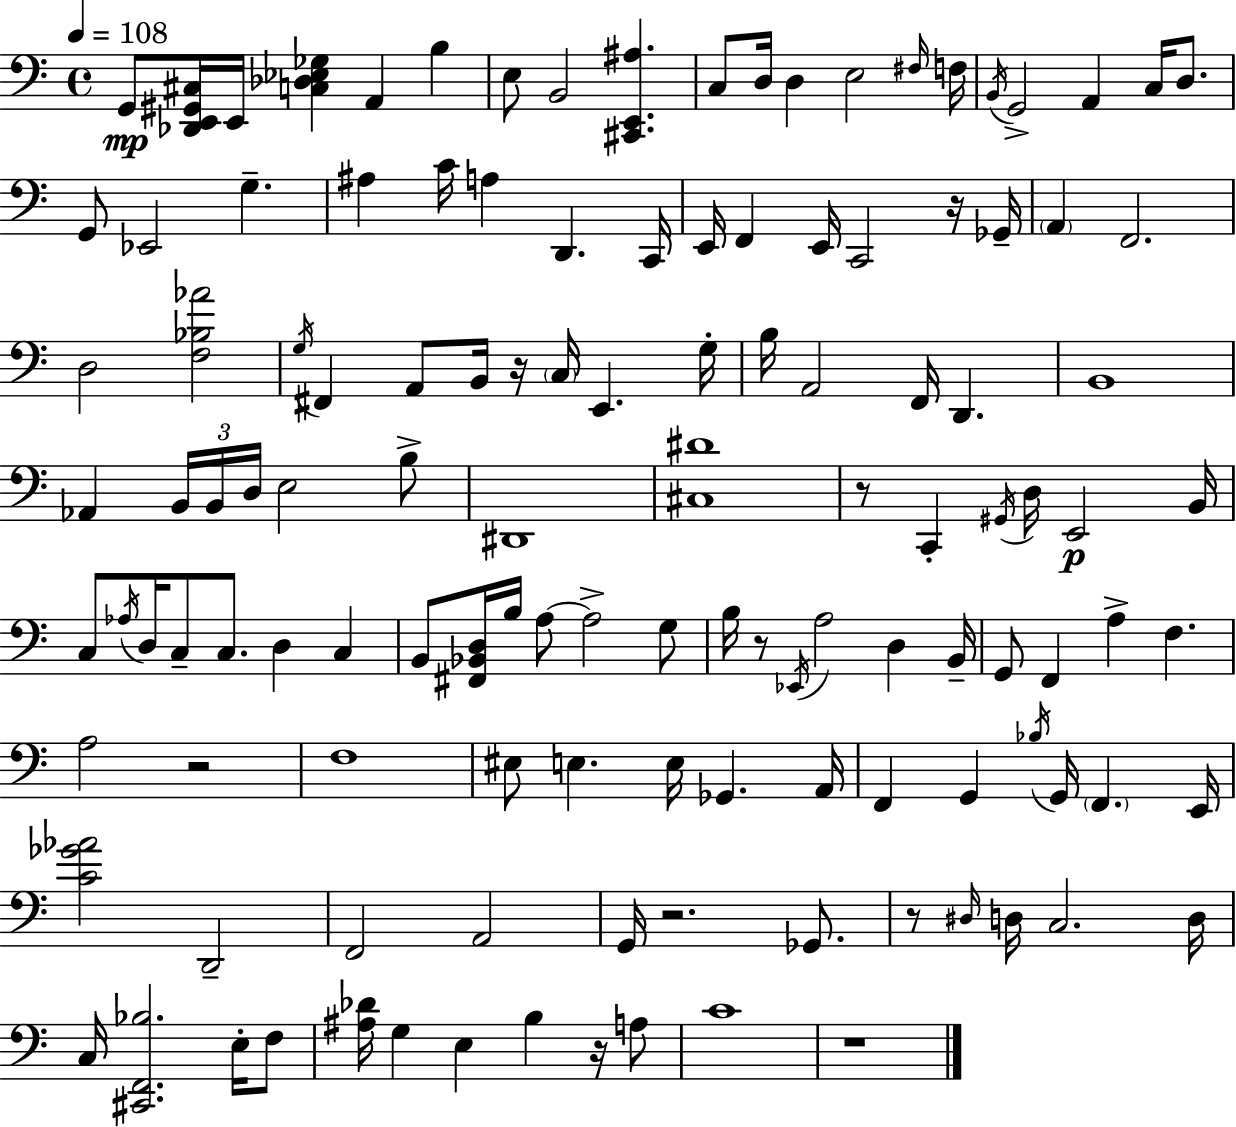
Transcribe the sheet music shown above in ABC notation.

X:1
T:
M:C
L:1/8
Q:1/4=108
K:Am clef=bass
!mp!G,, [_D,,E,,^G,,^C,]/2 E,,/2 [=C,_D,_E,_G,]2 A,,2 B,2 | E, B,,4 [^C,,E,,^A,]3 | C, D,/2 D,2 E,4 {^F,/2} =F,/2 | {/B,,/2} !accent!G,,4 A,,2 C,/2 D,3/2 |
G,, _E,,4 !tenuto!G,3 | ^A,2 C/2 =A,2 D,,3 C,,/2 | E,,/2 F,,2 E,,/2 C,,4 z/2 !tenuto!_G,,/2 | A,,2 F,,6 |
D,4 [F,_B,_A]4 | {/G,/2} ^F,,2 A,, B,,/2 z/2 C,/2 E,,3 .G,/2 | B,/2 A,,4 F,,/2 D,,3 | B,,8 |
_A,,2 (3B,,/2 B,,/2 D,/2 E,4 !accent!B, | ^D,,8 | [^C,^D]8 | z .C,,2 {/^G,,/2} D,/2 !p!E,,4 B,,/2 |
C, {/_A,/2} D,/2 !tenuto!C, C,3/2 D,2 C,2 | B,, [^F,,_B,,D,]/2 =B,/2 A,- !accent!A,4 G, | B,/2 z {/_E,,/2} A,4 D,2 !tenuto!B,,/2 | G,, F,,2 !accent!A,2 F,3 |
A,4 z4 | F,8 | ^E, =E,3 =E,/2 _G,,3 A,,/2 | F,,2 G,,2 {/_B,/2} G,,/2 F,,3 E,,/2 |
[C_G_A]4 !tenuto!D,,4 | F,,4 A,,4 | G,,/2 z6 _G,,3/2 | z {^D,/2} =D,/2 C,6 =D,/2 |
C,/2 [^C,,F,,_B,]6 .E,/2 F, | [^A,_D]/2 G,2 E,2 B,2 z/2 =A, | C8 | z8 |]